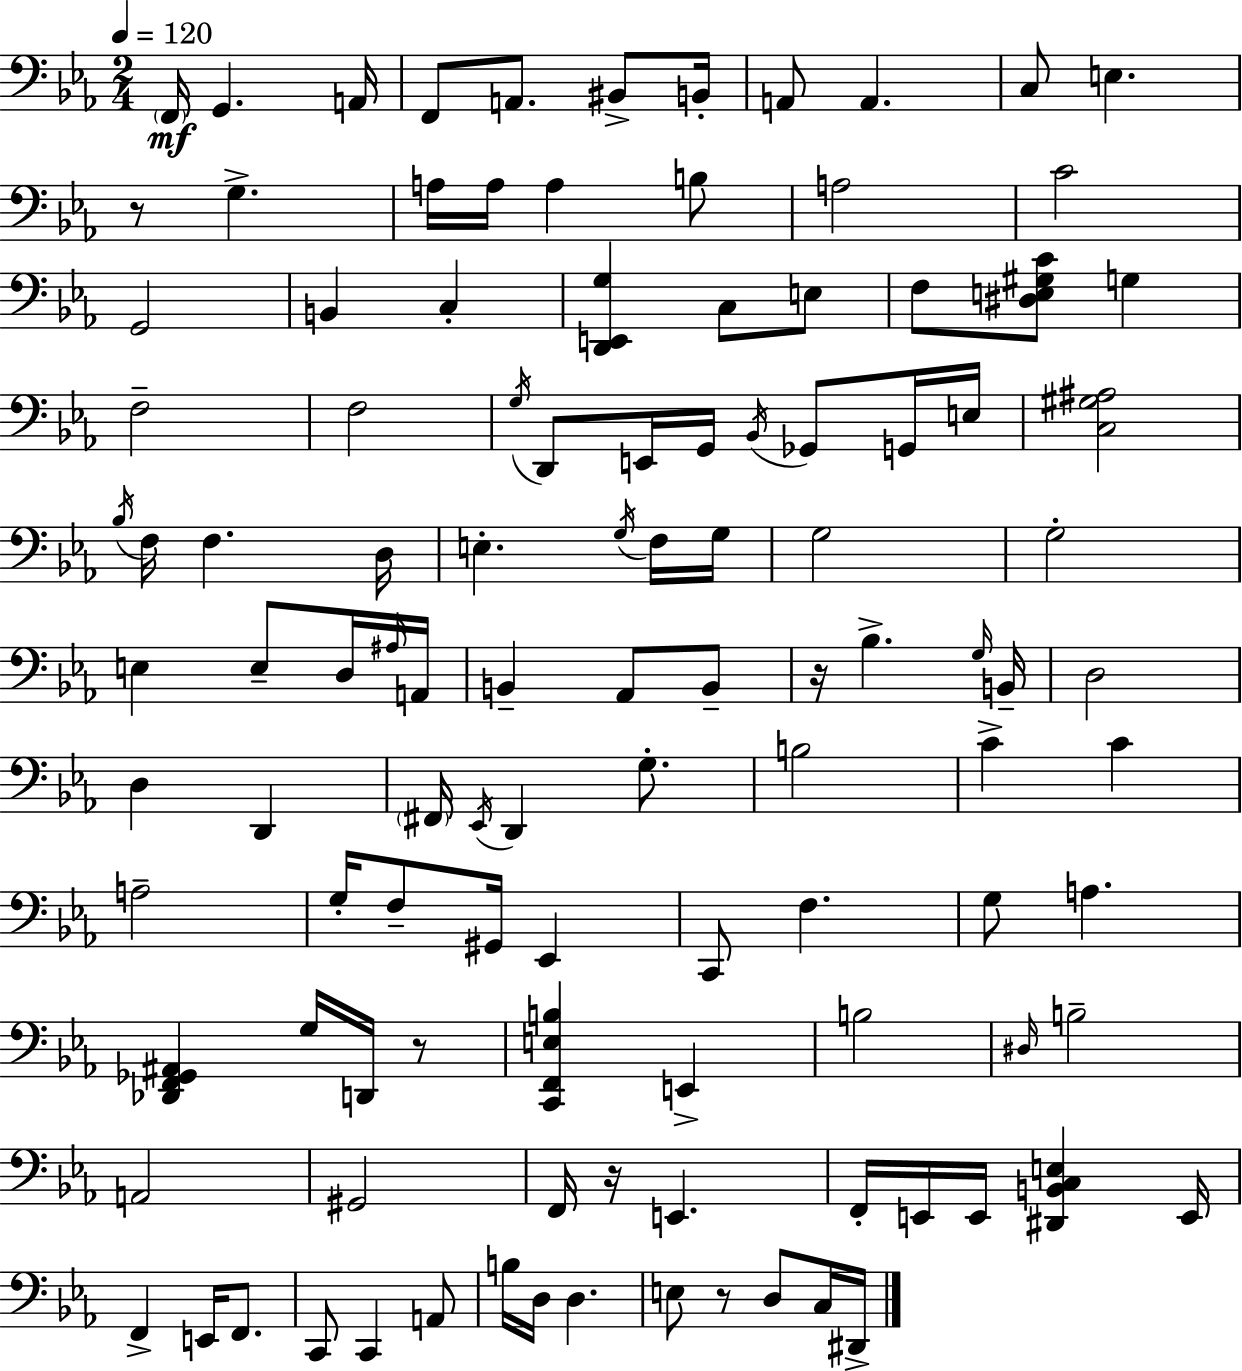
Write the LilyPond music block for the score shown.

{
  \clef bass
  \numericTimeSignature
  \time 2/4
  \key ees \major
  \tempo 4 = 120
  \parenthesize f,16\mf g,4. a,16 | f,8 a,8. bis,8-> b,16-. | a,8 a,4. | c8 e4. | \break r8 g4.-> | a16 a16 a4 b8 | a2 | c'2 | \break g,2 | b,4 c4-. | <d, e, g>4 c8 e8 | f8 <dis e gis c'>8 g4 | \break f2-- | f2 | \acciaccatura { g16 } d,8 e,16 g,16 \acciaccatura { bes,16 } ges,8 g,16 e16 | <c gis ais>2 | \break \acciaccatura { bes16 } f16 f4. d16 | e4.-. \acciaccatura { g16 } f16 g16 | g2 | g2-. | \break e4 e8-- d16 \grace { ais16 } a,16 | b,4-- aes,8 b,8-- | r16 bes4.-> \grace { g16 } b,16-- | d2 | \break d4 d,4 | \parenthesize fis,16 \acciaccatura { ees,16 } d,4 g8.-. | b2 | c'4-> c'4 | \break a2-- | g16-. f8-- gis,16 ees,4 | c,8 f4. | g8 a4. | \break <des, f, ges, ais,>4 g16 d,16 r8 | <c, f, e b>4 e,4-> | b2 | \grace { dis16 } b2-- | \break a,2 | gis,2 | f,16 r16 e,4. | f,16-. e,16 e,16 <dis, b, c e>4 e,16 | \break f,4-> e,16 f,8. | c,8 c,4 a,8 | b16 d16 d4. | e8 r8 d8 c16 dis,16-> | \break \bar "|."
}